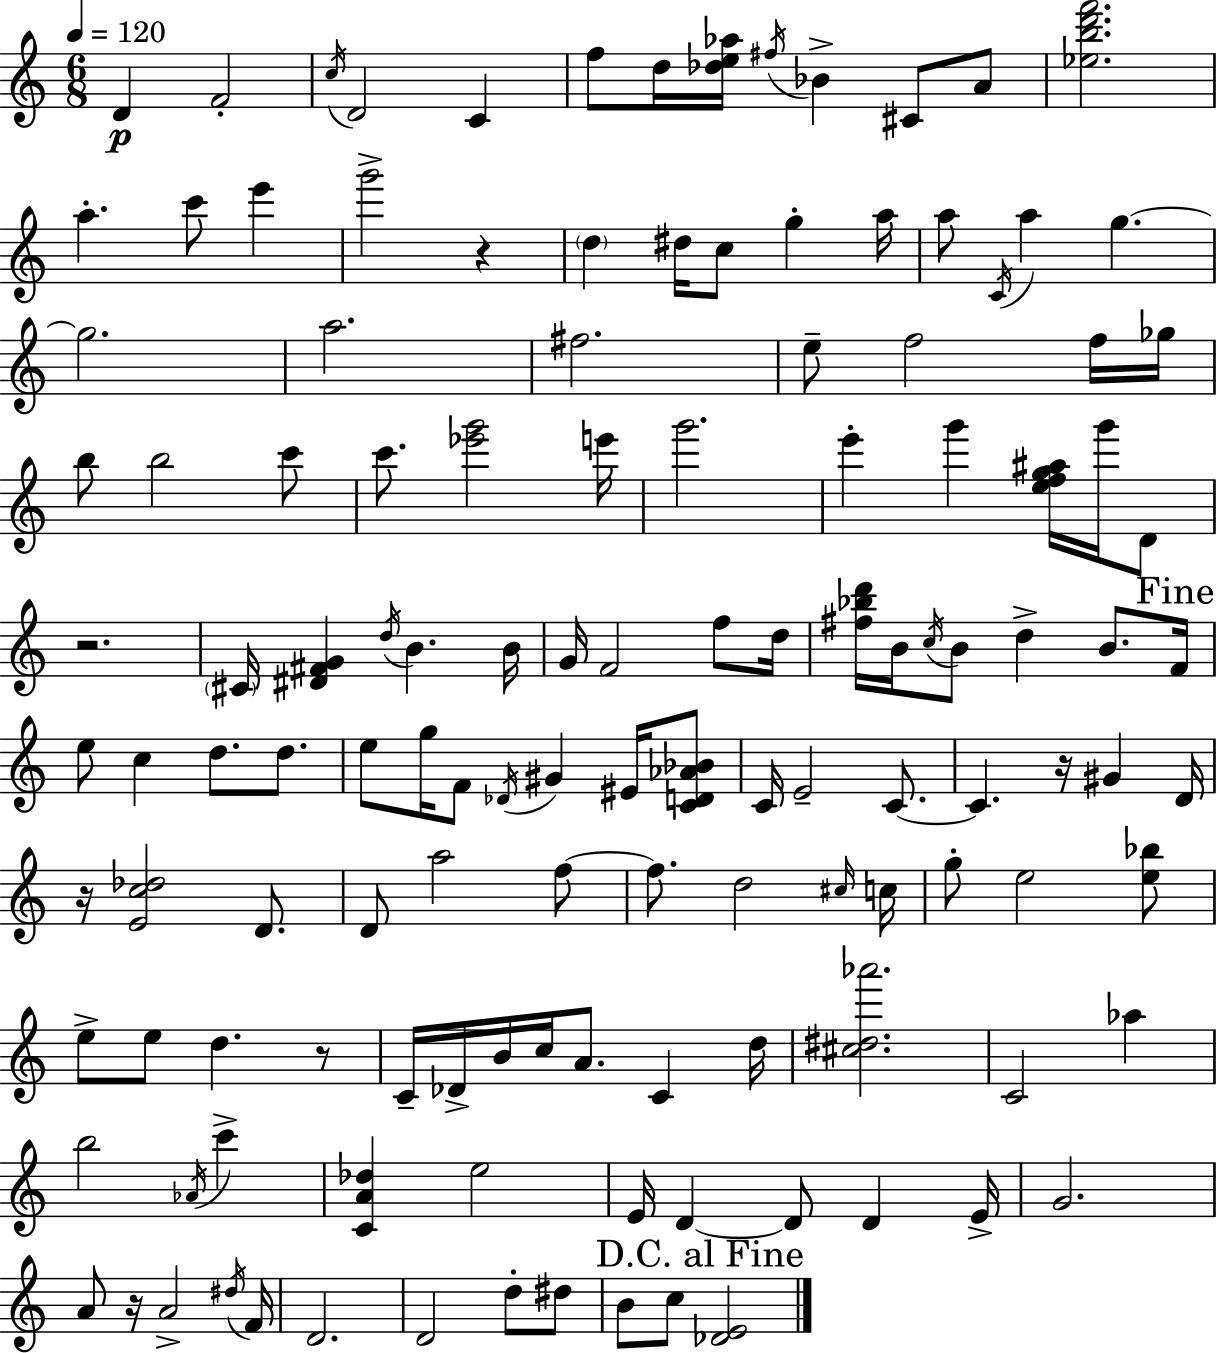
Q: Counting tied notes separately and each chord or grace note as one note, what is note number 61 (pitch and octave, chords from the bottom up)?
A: F4